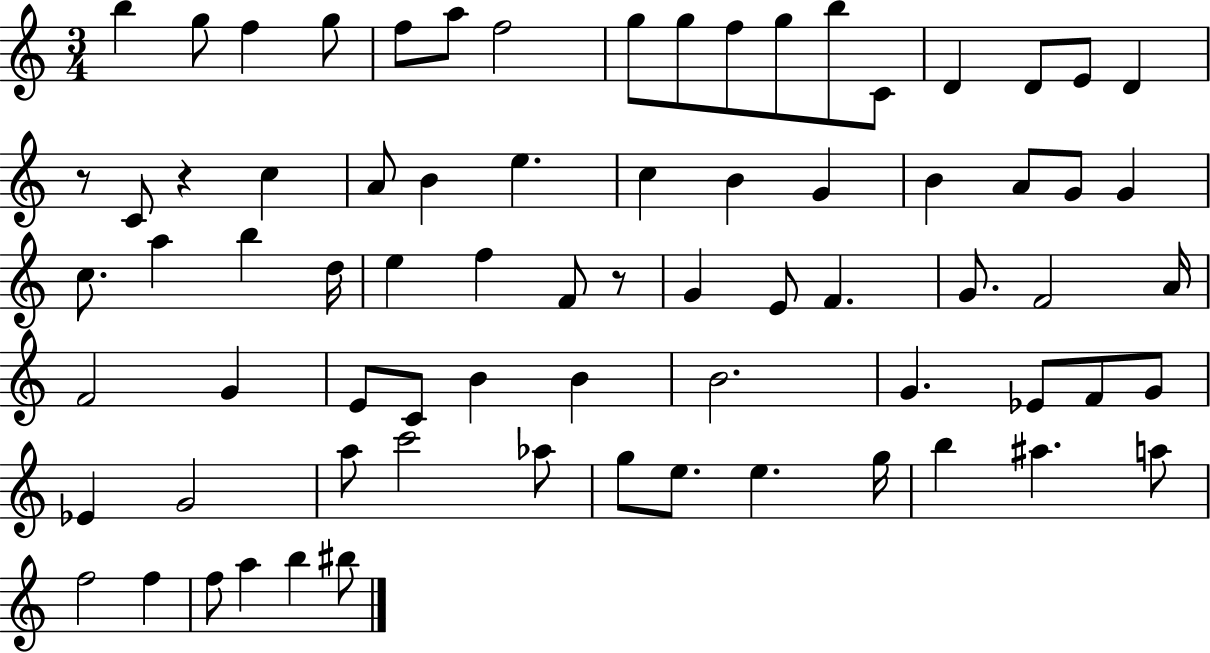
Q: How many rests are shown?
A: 3